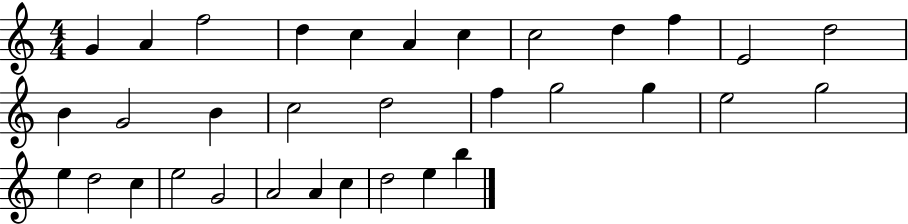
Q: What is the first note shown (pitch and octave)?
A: G4